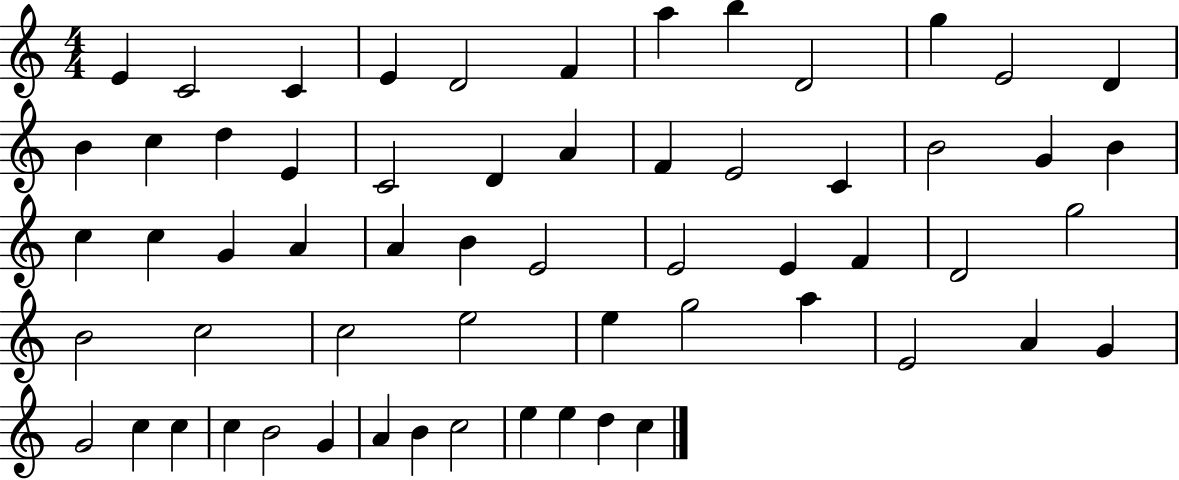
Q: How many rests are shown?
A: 0